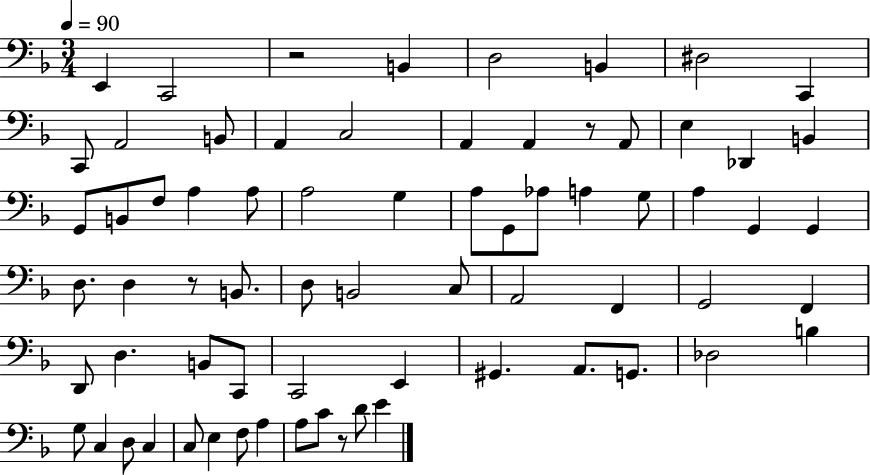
X:1
T:
M:3/4
L:1/8
Q:1/4=90
K:F clef=bass
E,,2 C,,4 | z4 =B,,2 | D,4 =B,,2 | ^D,4 C,,2 |
C,, A,,4 =B,, | A,,2 C,4 | A,,2 A,,2 z A,, | E,2 _D,,2 =B,,2 |
G,, =B,, F, A,2 A, | A,4 G,2 | A, G,, _A, =A,2 G, | A,2 G,,2 G,,2 |
D,3/2 D,2 z =B,,3/2 | D, =B,,4 C, | A,,4 F,,2 | G,,4 F,,2 |
D,, D,3 =B,, C,, | C,,4 E,,2 | ^G,,3 A,,3/2 =G,,3/2 | _D,4 =B,2 |
G, C,2 D, C,2 | C, E,2 F, A,2 | A, C z D E2 |]